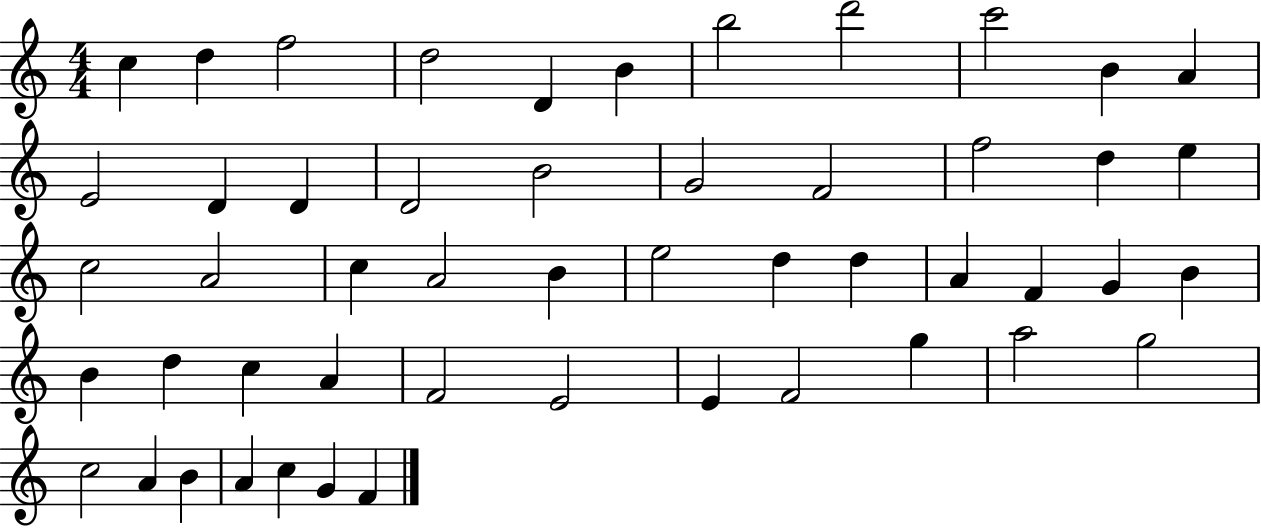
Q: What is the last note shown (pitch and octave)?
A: F4